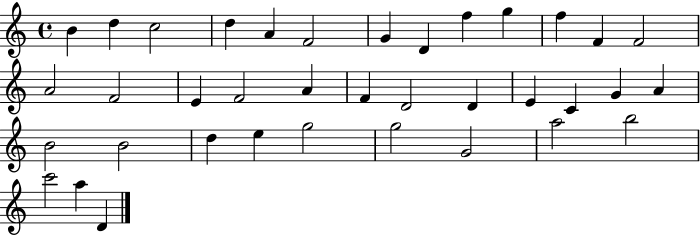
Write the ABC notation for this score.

X:1
T:
M:C
L:1/8
K:C
B2 d2 c4 | d2 A2 F4 | G2 D2 f2 g2 | f2 F2 F4 |
A4 F4 | E2 F4 A2 | F2 D4 D2 | E2 C2 G2 A2 |
B4 B4 | d2 e2 g4 | g4 G4 | a4 b4 |
c'4 a2 D2 |]